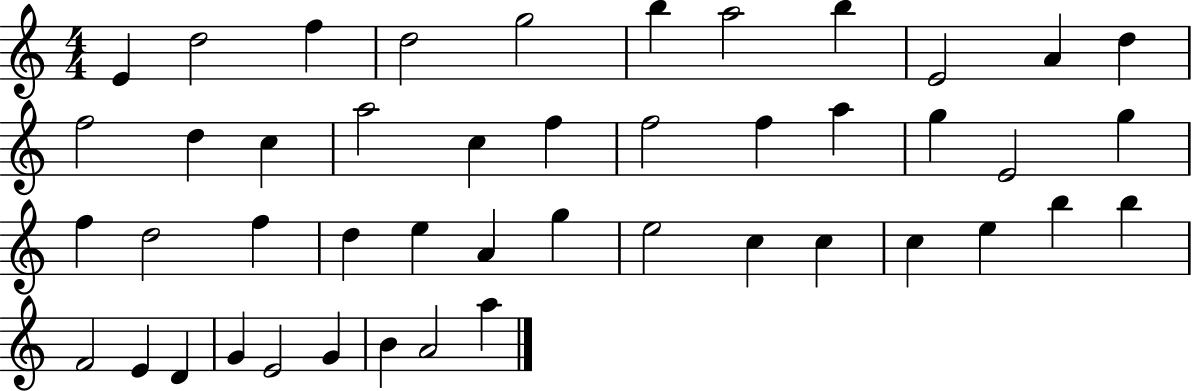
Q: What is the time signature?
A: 4/4